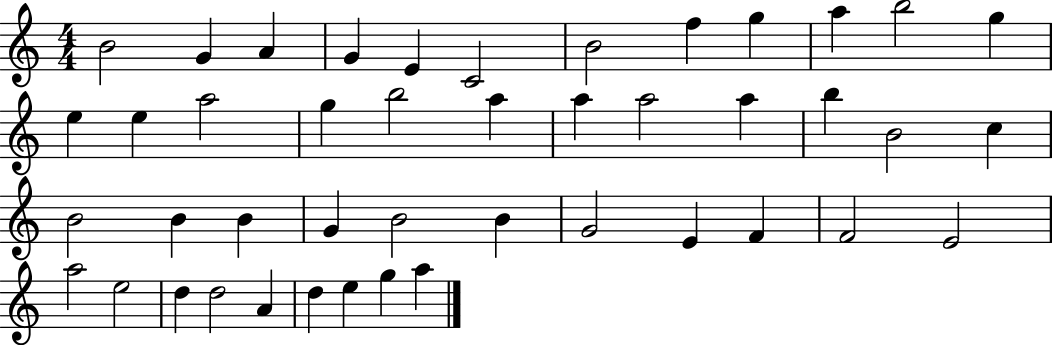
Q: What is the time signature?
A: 4/4